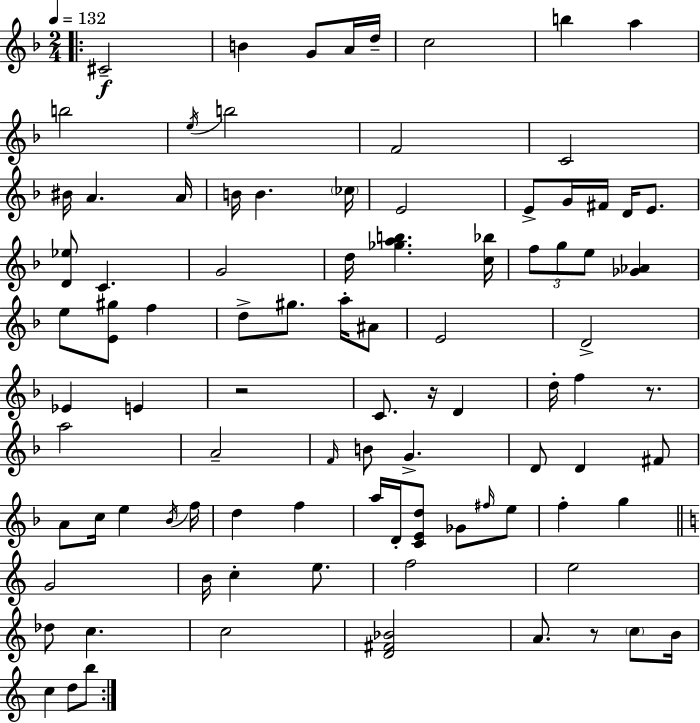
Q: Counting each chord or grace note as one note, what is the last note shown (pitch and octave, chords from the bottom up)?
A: B5